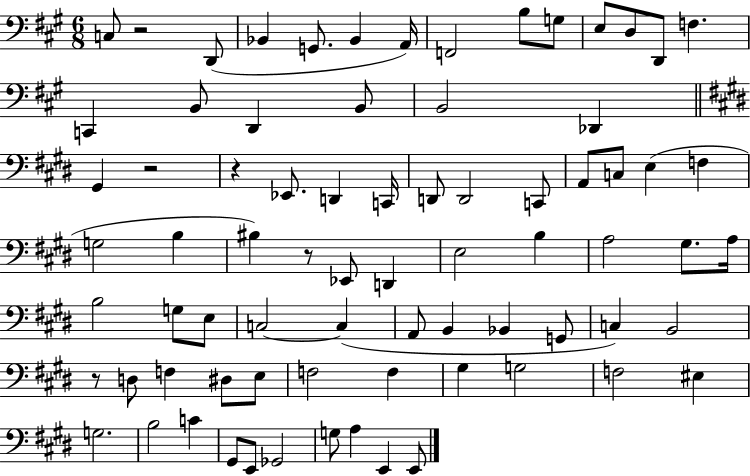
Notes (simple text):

C3/e R/h D2/e Bb2/q G2/e. Bb2/q A2/s F2/h B3/e G3/e E3/e D3/e D2/e F3/q. C2/q B2/e D2/q B2/e B2/h Db2/q G#2/q R/h R/q Eb2/e. D2/q C2/s D2/e D2/h C2/e A2/e C3/e E3/q F3/q G3/h B3/q B#3/q R/e Eb2/e D2/q E3/h B3/q A3/h G#3/e. A3/s B3/h G3/e E3/e C3/h C3/q A2/e B2/q Bb2/q G2/e C3/q B2/h R/e D3/e F3/q D#3/e E3/e F3/h F3/q G#3/q G3/h F3/h E#3/q G3/h. B3/h C4/q G#2/e E2/e Gb2/h G3/e A3/q E2/q E2/e